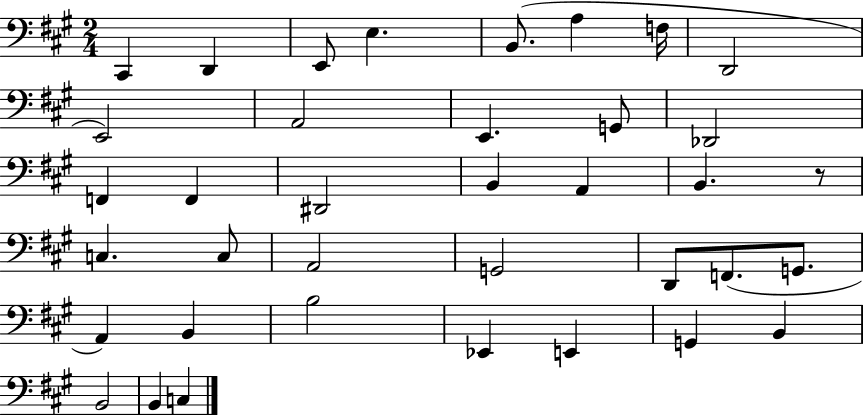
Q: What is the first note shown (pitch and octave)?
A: C#2